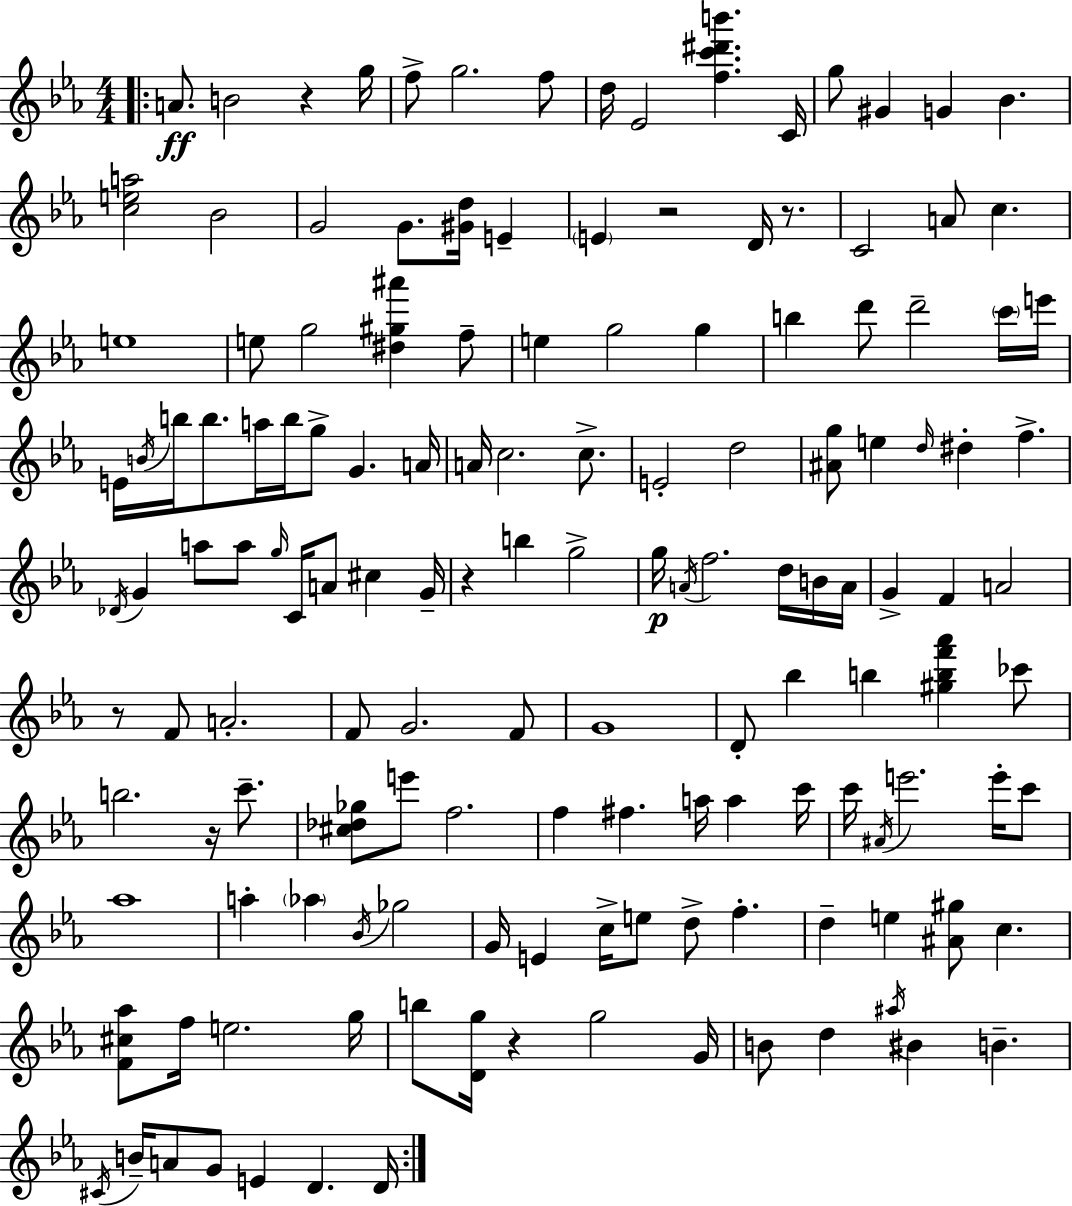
X:1
T:
M:4/4
L:1/8
K:Cm
|: !ff!=A3/2 =B4 z2 g/2 | !accent!f g6 f | d/2 E4 [fc'^d'=b']3 C/2 | g ^G2 =G2 B3 |
[c=e=a]4 B4 | G4 G3/2 [^Gd]/2 !tenuto!=E2 | =E2 z4 D/2 z3/2 | C4 =A c3 |
=e8 | =e g4 [^d^g^a']2 !tenuto!f | =e2 g4 g2 | =b2 d' !tenuto!d'4 c'/2 =e'/2 |
=E/2 {/=B/2} =b/2 =b3/2 =a/2 =b/2 !accent!g G3 =A/2 | =A/2 c6 !accent!c3/2 | .=E4 d4 | [^Ag] =e2 {d/2} .^d2 !accent!f3 |
{/_D/2} G2 =a =a {g/2} C/2 =A ^c2 !tenuto!G/2 | z2 =b2 !accent!g4 | !p!g/2 {/=A/2} f6 d/2 =B/2 =A/2 | !accent!G2 F2 =A4 |
z F .=A6 | F G6 F | G8 | .D b2 =b2 [^g=bf'a']2 _c' |
=b6 z/2 !tenuto!c'3/2 | [^c_d_g] =e' f6 | f2 ^f3 =a/2 =a2 c'/2 | c'/2 {/^A/2} =e'6 .=e'/2 c' |
a8 | .=a2 _a2 {/B/2} _g4 | G/2 =E2 !accent!c/2 =e !accent!d .f3 | !tenuto!d2 =e2 [^A^g] c3 |
[F^ca] f/2 =e6 g/2 | =b [Dg]/2 z2 g4 G/2 | =B d2 {/^a/2} ^B2 !tenuto!=B3 | {/^C/2} !tenuto!=B/2 =A G =E2 D3 D/2 :|